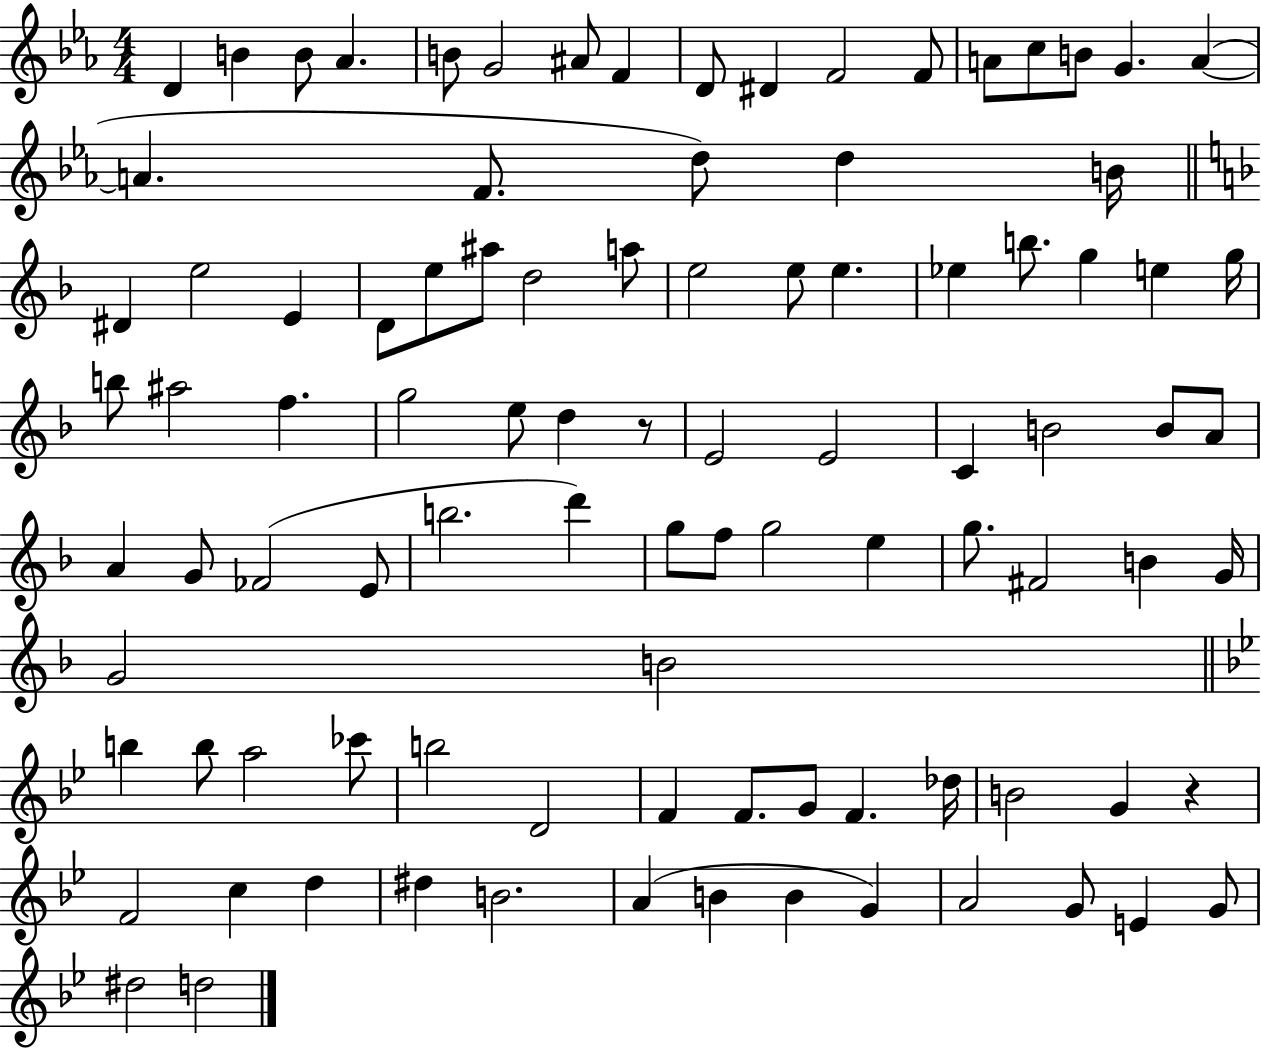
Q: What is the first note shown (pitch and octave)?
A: D4